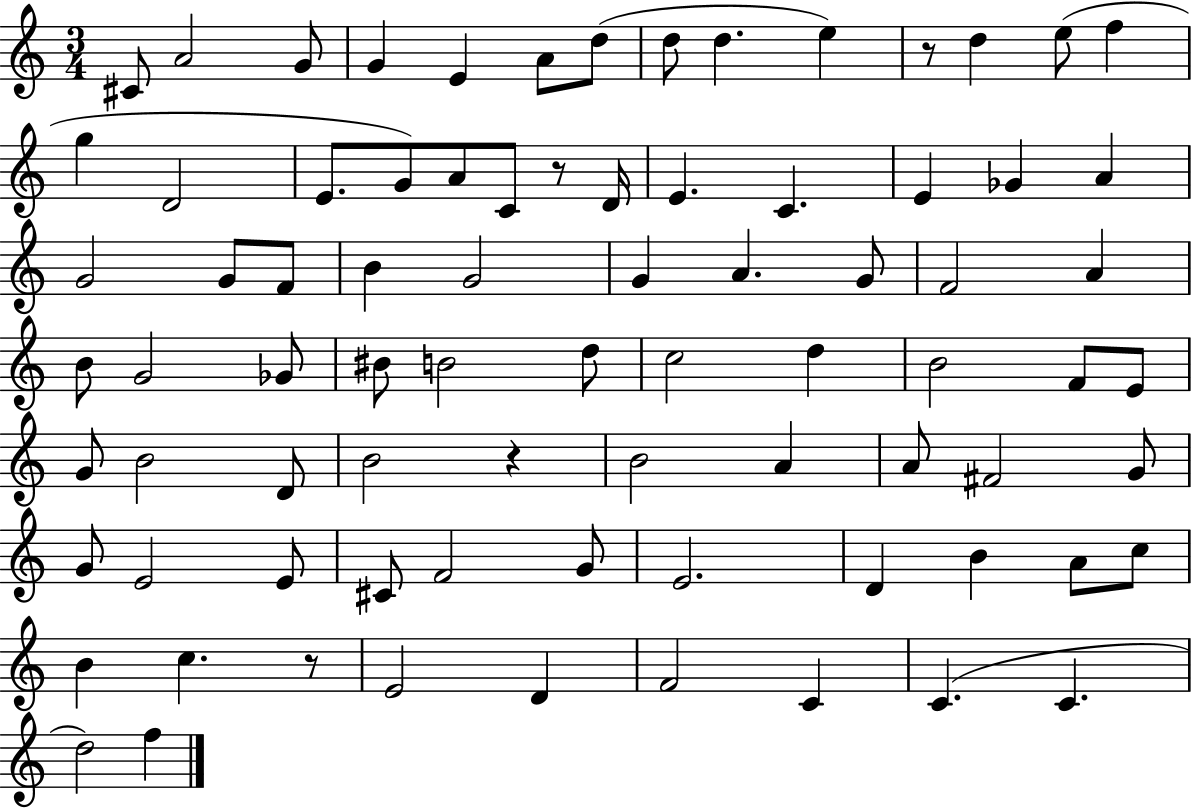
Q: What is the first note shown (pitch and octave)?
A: C#4